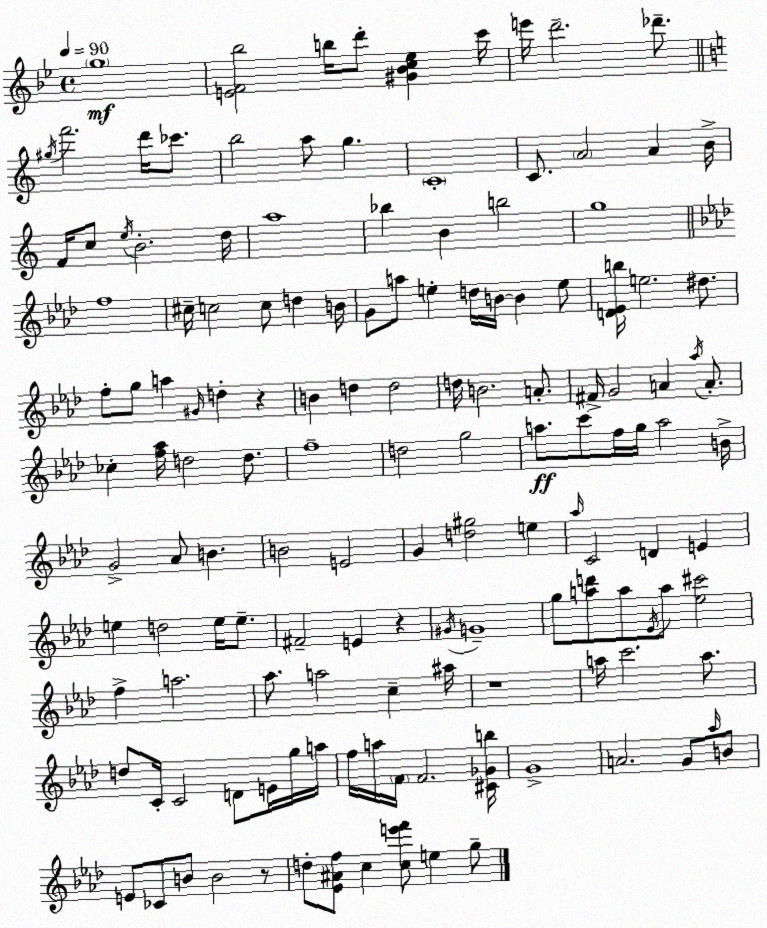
X:1
T:
M:C
L:1/8
Q:1/4=90
K:Bb
!mf!g8 | [=EFb]4 =b/2 .d' [^G_Bc_e]2 c'/2 | =e'/2 !tenuto!d'6 !tenuto!_d'3/2 ||
K:C
{/^g/2} f'6 d'/2 _c'3/2 | b4 a g3 | .C8 | C3/2 A4 A2 !accent!B/2 |
F/2 c {/e/2} .B6 d/2 | a8 | _b2 =B2 =b4 | g8 ||
K:Ab
f8 | !tenuto!^c/2 =c4 =c =d2 =B/2 | G =a .=e2 =d/2 =B/2- =B2 =e | [=DE=b]/2 =e6 ^d3/2 |
.f g =a2 {^G/2} .=d2 z2 | =B2 =d2 =d4 | =d/2 =B6 .=A3/2 | !accent!^F/2 G4 =A2 {/_a/2} .=A3/2 |
._c2 [fa]/2 =d4 =d3/2 | !tenuto!f8 | =d4 g4 | !ff!=a3/2 c' f/2 g/2 =a4 !accent!=B/2 |
!accent!G4 A =B3 | =B4 =E4 | G2 [=d^g]4 =e2 | {a/2} C4 =D2 =E2 |
=e2 =d4 =e/2 !tenuto!=e3/2 | !tenuto!^F4 =E2 z2 | {/^G/2} !tenuto!=G8 | g [=a=d'] =a {/E/2} =a [e^c']4 |
!accent!f2 =a6 | a3/2 =a4 !tenuto!c2 ^a/2 | z8 | =a/2 c'6 =a3/2 |
=d .C/2 C4 =D =E/2 g/2 =a/2 | f/2 =a/2 F/2 F6 [^C_G=b]/2 | !accent!G8 | =A6 G {_a/2} =B |
=E _C =B =B4 z | .=d [E^Af] c2 [c=e'f'] =e2 !tenuto!g |]